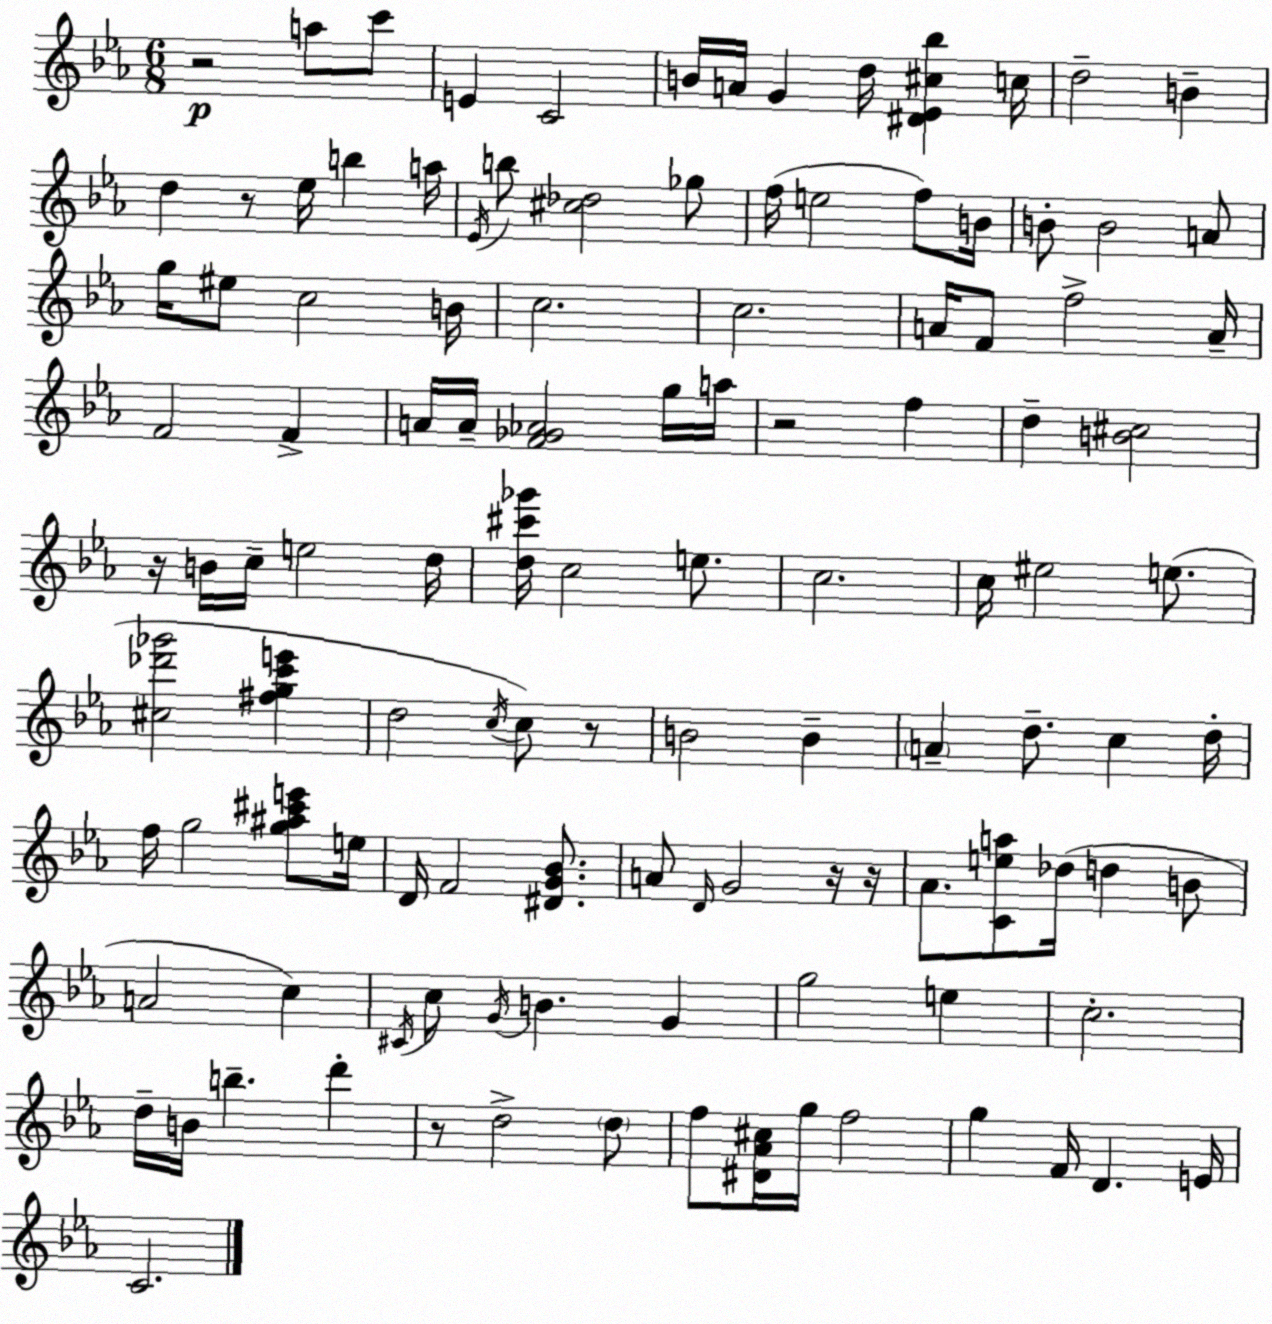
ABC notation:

X:1
T:
M:6/8
L:1/8
K:Cm
!p!z4 =a c' | =E2 C4 | =B/2 =A/2 G2 d/2 [^DE^c_b]2 =c/2 | !tenuto!d4 !tenuto!=B2 |
d2 z e/2 =b2 =a/2 | {/E/2} =b [^c_d]4 _g | (f/2 =e4 f) =B/2 | .=B =B4 =A |
g/2 ^e c4 =B/2 | c6 | c6 | =A/2 F !accent!f4 !tenuto!=A/2 |
F4 !accent!F2 | =A/2 !tenuto!=A/2 [F_G_A]4 =g/2 =a/2 | z4 f2 | !tenuto!d2 [=B^c]4 |
z/2 =B/2 !tenuto!c/2 =e4 d/2 | [d^c'_g']/2 =c4 =e3/2 | c6 | c/2 ^e4 (=e3/2 |
[^c_d'_g']4 [^f=g=c'=e']2 | d4 {/c/2} c) z | =B4 !tenuto!=B2 | !tenuto!=A2 !tenuto!d3/2 c2 .d/2 |
f/2 g4 [g^a^c'=e'] =e/2 | D/2 F4 [^DGB]3/2 | =A {D/2} G4 z/2 z/2 | A3/2 [C=e=a] (_d/2 =d2 =B |
=A4 c2) | {/^C/2} =c {/G/2} =B3 G2 | g4 =e2 | .c6 |
!tenuto!d/2 =B/2 !tenuto!=b3 .d'2 | z !accent!d4 d | f [^DA^c]/2 g/2 f4 | g2 F/2 D3 =E/2 |
C6 |]